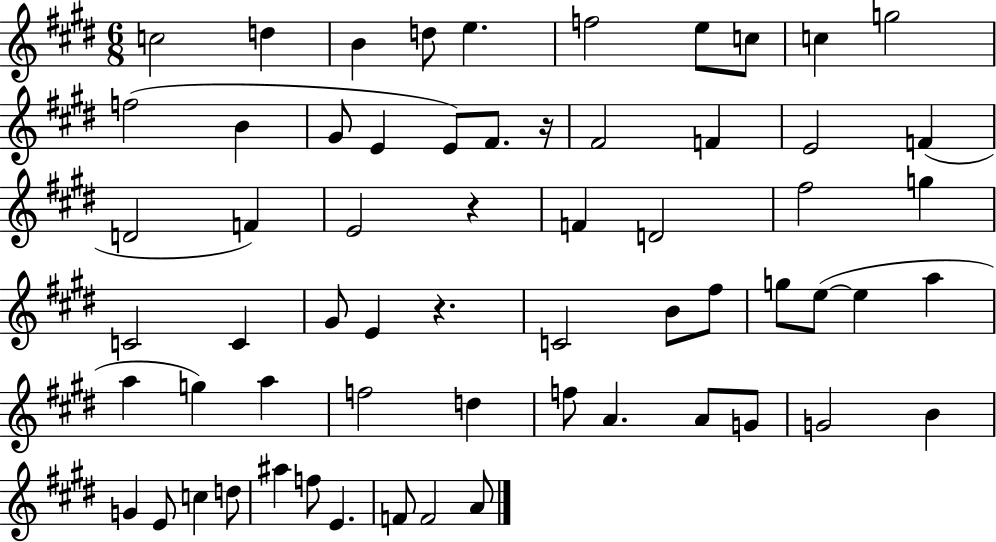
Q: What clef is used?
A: treble